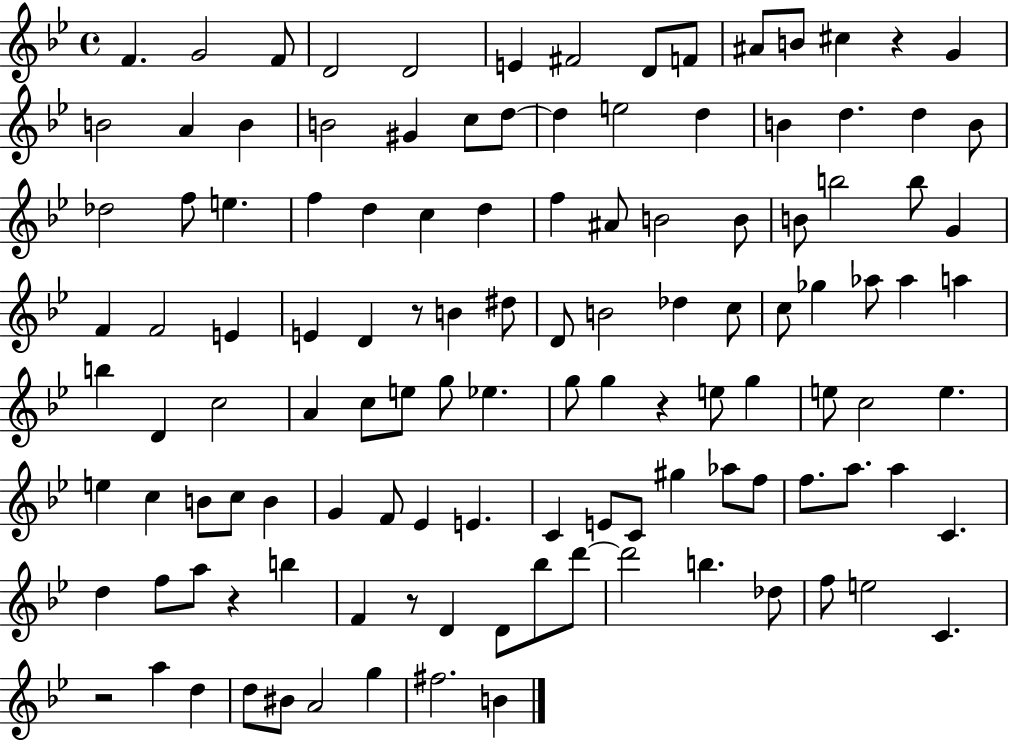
{
  \clef treble
  \time 4/4
  \defaultTimeSignature
  \key bes \major
  f'4. g'2 f'8 | d'2 d'2 | e'4 fis'2 d'8 f'8 | ais'8 b'8 cis''4 r4 g'4 | \break b'2 a'4 b'4 | b'2 gis'4 c''8 d''8~ | d''4 e''2 d''4 | b'4 d''4. d''4 b'8 | \break des''2 f''8 e''4. | f''4 d''4 c''4 d''4 | f''4 ais'8 b'2 b'8 | b'8 b''2 b''8 g'4 | \break f'4 f'2 e'4 | e'4 d'4 r8 b'4 dis''8 | d'8 b'2 des''4 c''8 | c''8 ges''4 aes''8 aes''4 a''4 | \break b''4 d'4 c''2 | a'4 c''8 e''8 g''8 ees''4. | g''8 g''4 r4 e''8 g''4 | e''8 c''2 e''4. | \break e''4 c''4 b'8 c''8 b'4 | g'4 f'8 ees'4 e'4. | c'4 e'8 c'8 gis''4 aes''8 f''8 | f''8. a''8. a''4 c'4. | \break d''4 f''8 a''8 r4 b''4 | f'4 r8 d'4 d'8 bes''8 d'''8~ | d'''2 b''4. des''8 | f''8 e''2 c'4. | \break r2 a''4 d''4 | d''8 bis'8 a'2 g''4 | fis''2. b'4 | \bar "|."
}